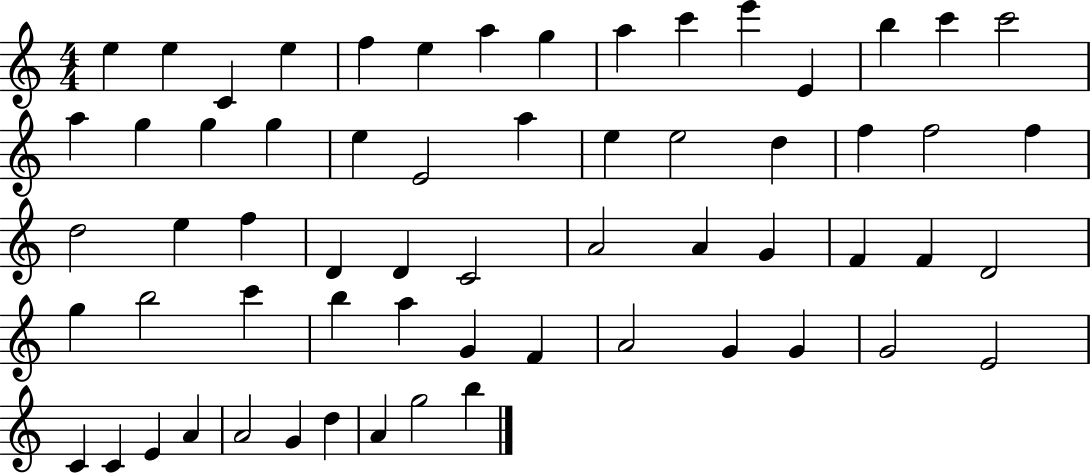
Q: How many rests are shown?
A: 0